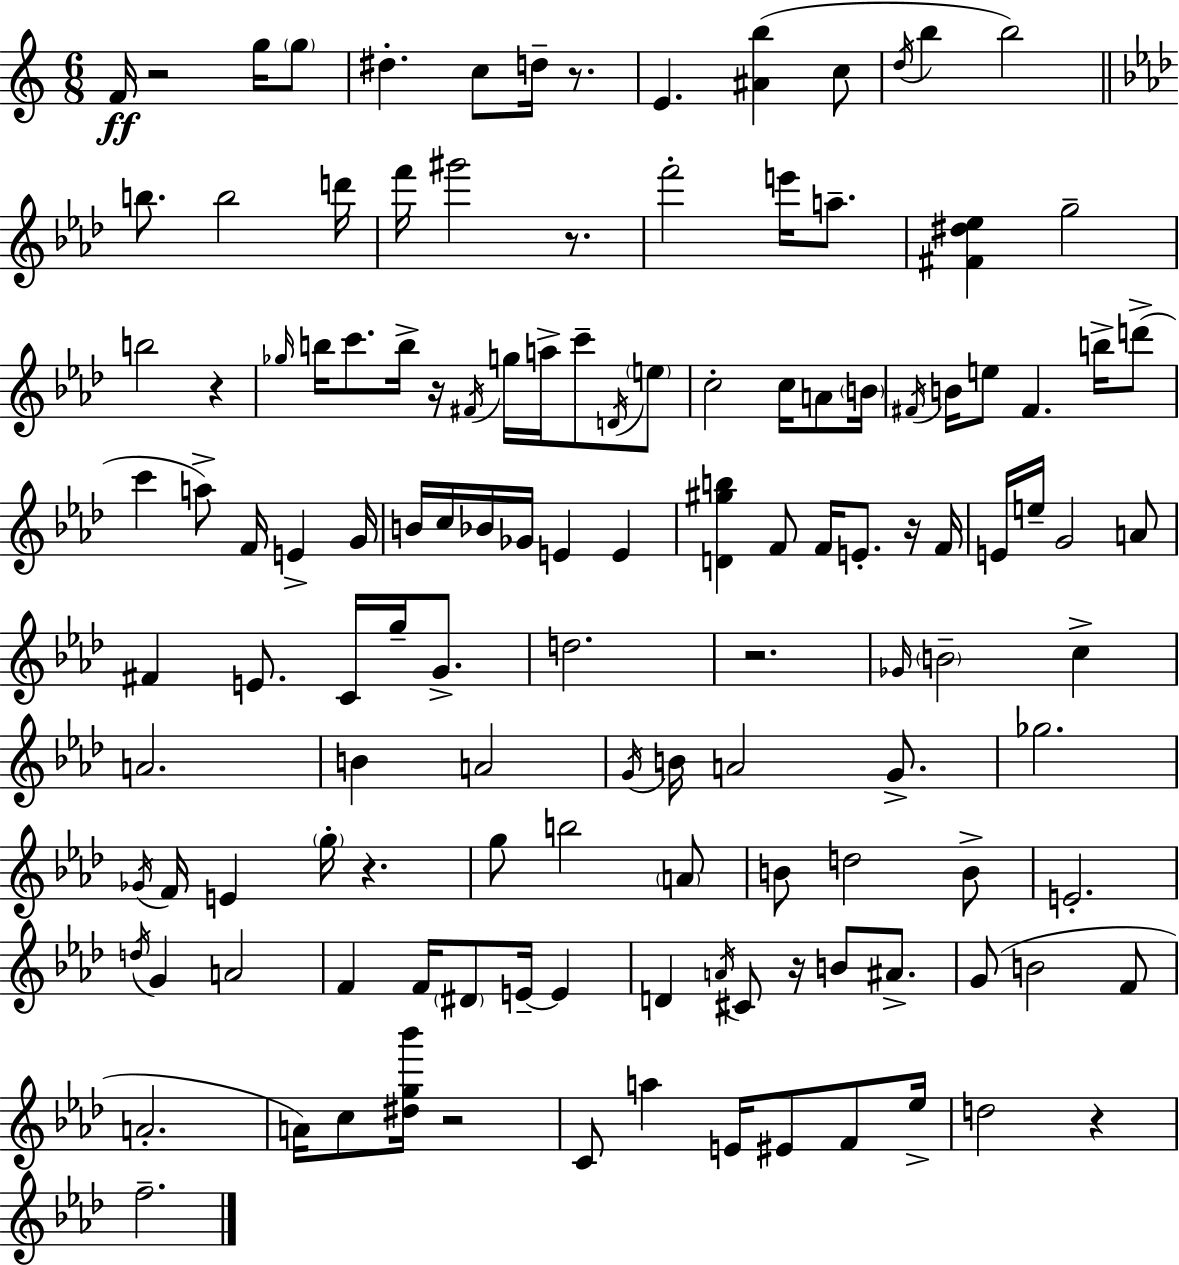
X:1
T:
M:6/8
L:1/8
K:C
!ff!F/2 z4 g/2 g | .^d3 c !tenuto!=d/2 z3/2 | E3 ([^Ab]2 c | {/d/2} b2 b4) ||
K:Fm
=b3/2 =b4 =d'/2 | f'/2 ^g'4 z3/2 | .f'4 =e'/2 !tenuto!=a3/2 | [^F^de]2 !tenuto!g4 |
=b4 z2 | {_g/2} =b/2 c'3/2 !accent!=b/2 z/2 {/^F/2} =g/2 !accent!=a/2 !tenuto!c' {/=D/2} =e | .c4 c/2 =A =B/2 | {/^F/2} =B/2 =e ^F3 !accent!=b/2 (!accent!=d' |
c'2 !accent!=a) F/2 !accent!=E2 G/2 | =B/2 c/2 _B/2 _G/2 =E2 =E2 | [=D^g=b]2 F F/2 .=E3/2 z/2 F/2 | =E/2 !tenuto!=e/2 G4 =A |
^F2 =E3/2 C/2 !tenuto!g/2 !accent!G3/2 | =d6 | z6 | {_G/2} !tenuto!=B4 !accent!c2 |
=A6 | =B2 =A4 | {/G/2} =B/2 =A4 !accent!G3/2 | _g6 |
{/_G/2} F/2 =E2 .=g/2 z3 | g =b4 =A | =B =d4 !accent!=B | .=E6 |
{/=d/2} G2 =A4 | F2 F/2 ^D !tenuto!=E/2- =E2 | =D2 {/=A/2} ^C z/2 =B !accent!^A3/2 | (G =B4 F |
.=A6 | =A/2) c [^dgb']/2 z4 | C =a2 =E/2 ^E F !accent!_e/2 | =d4 z2 |
!tenuto!f6 |]